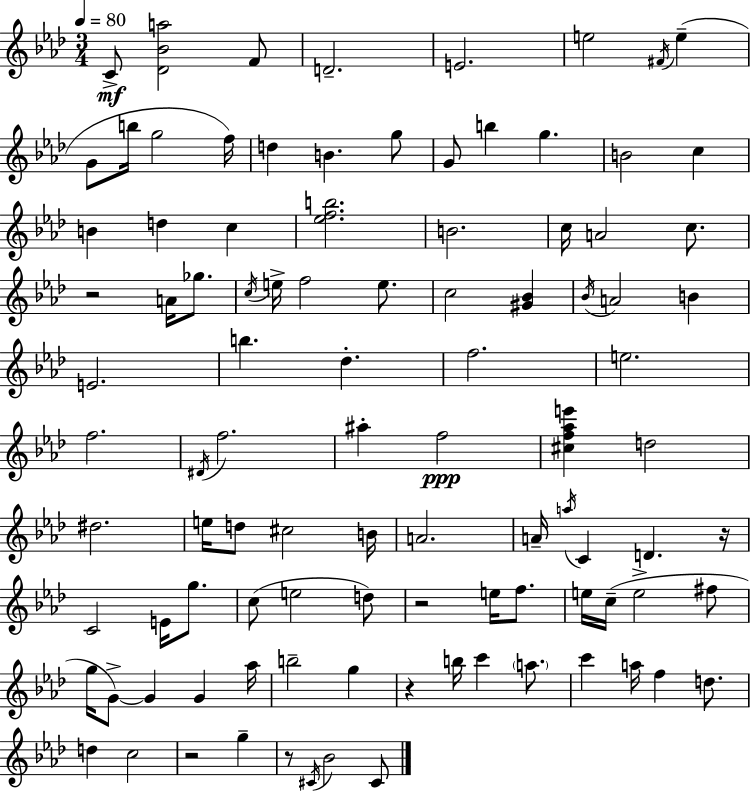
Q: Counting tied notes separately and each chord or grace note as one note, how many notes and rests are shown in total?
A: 99